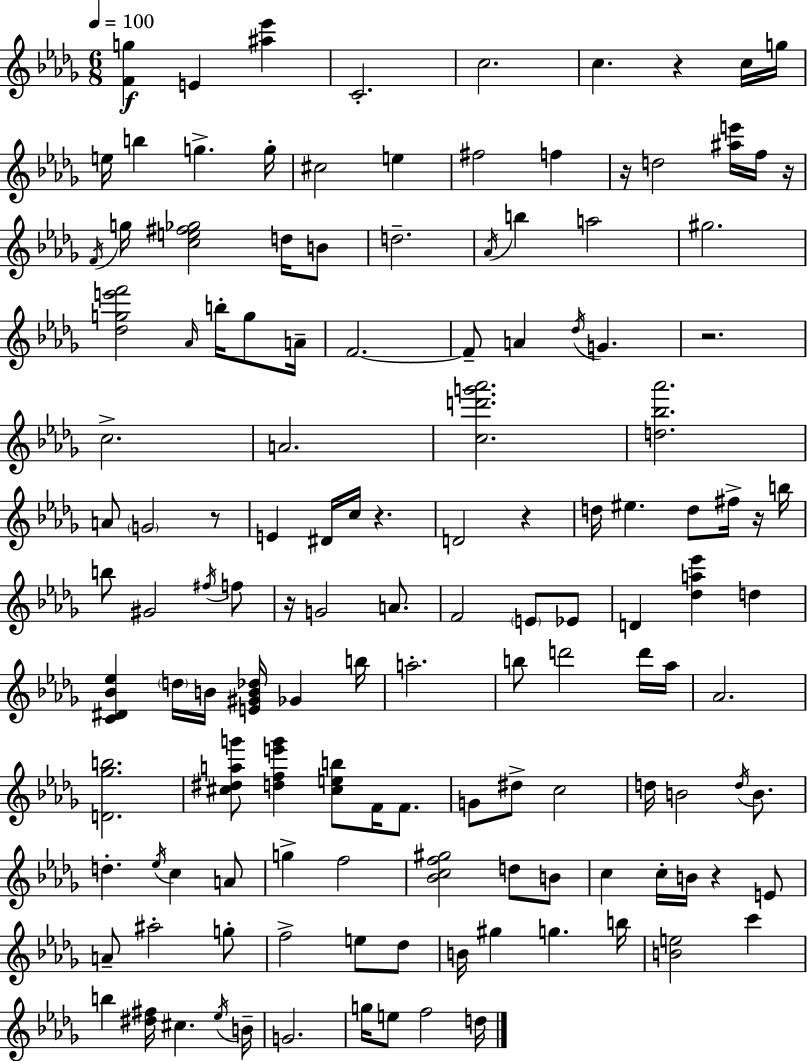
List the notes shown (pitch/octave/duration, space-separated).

[F4,G5]/q E4/q [A#5,Eb6]/q C4/h. C5/h. C5/q. R/q C5/s G5/s E5/s B5/q G5/q. G5/s C#5/h E5/q F#5/h F5/q R/s D5/h [A#5,E6]/s F5/s R/s {F4/s} G5/s [C5,E5,F#5,Gb5]/h D5/s B4/e D5/h. {Ab4/s} B5/q A5/h G#5/h. [Db5,G5,E6,F6]/h {Ab4/s} B5/s G5/e A4/s F4/h. F4/e A4/q {Db5/s} G4/q. R/h. C5/h. A4/h. [C5,D6,G6,Ab6]/h. [D5,Bb5,Ab6]/h. A4/e G4/h R/e E4/q D#4/s C5/s R/q. D4/h R/q D5/s E#5/q. D5/e F#5/s R/s B5/s B5/e G#4/h {F#5/s} F5/e R/s G4/h A4/e. F4/h E4/e Eb4/e D4/q [Db5,A5,Eb6]/q D5/q [C4,D#4,Bb4,Eb5]/q D5/s B4/s [E4,G#4,B4,Db5]/s Gb4/q B5/s A5/h. B5/e D6/h D6/s Ab5/s Ab4/h. [D4,Gb5,B5]/h. [C#5,D#5,A5,G6]/e [D5,F5,E6,G6]/q [C#5,E5,B5]/e F4/s F4/e. G4/e D#5/e C5/h D5/s B4/h {D5/s} B4/e. D5/q. {Eb5/s} C5/q A4/e G5/q F5/h [Bb4,C5,F5,G#5]/h D5/e B4/e C5/q C5/s B4/s R/q E4/e A4/e A#5/h G5/e F5/h E5/e Db5/e B4/s G#5/q G5/q. B5/s [B4,E5]/h C6/q B5/q [D#5,F#5]/s C#5/q. {Eb5/s} B4/s G4/h. G5/s E5/e F5/h D5/s